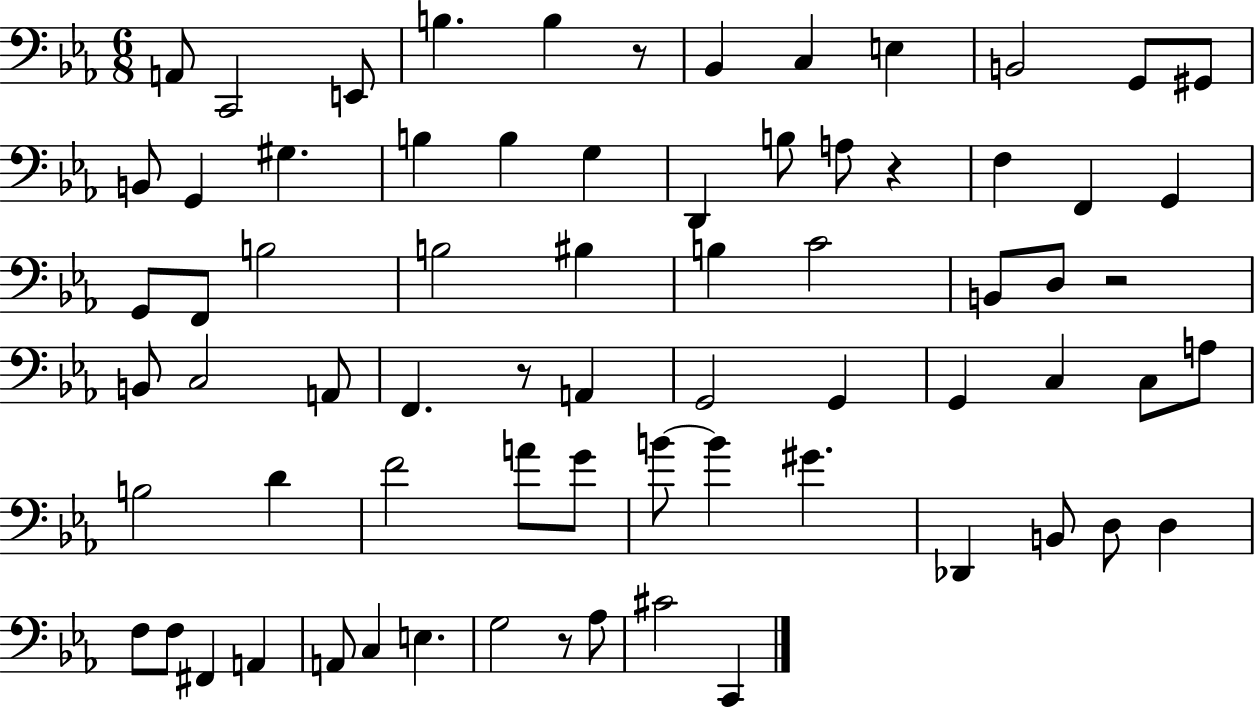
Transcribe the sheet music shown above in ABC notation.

X:1
T:
M:6/8
L:1/8
K:Eb clef=bass
=A,, C,,4 =E,, | =B,3 =B,2 z | B,,2 C,2 =E,2 | =B,,4 G,, ^G,, |
=B,, G,,2 ^G,3 | =B,2 =B,2 G,2 | D,,2 =B, =A, z2 | F,2 F,,2 G,,2 |
G,, F,, =B,4 | =B,4 ^B,2 | =B,2 C4 | =B,, D, z4 |
=B,, C,4 =A,, | F,,3 z =A,,2 | G,,4 G,,2 | G,,2 C,2 C, =A, |
=B,4 D2 | F4 =A G | =B- =B2 ^G3 | _D,,2 =B,, =D, =D,2 |
F, F, ^F,,2 =A,,2 | =A,, C,2 =E,3 | G,4 z A, | ^C4 =C,,2 |]